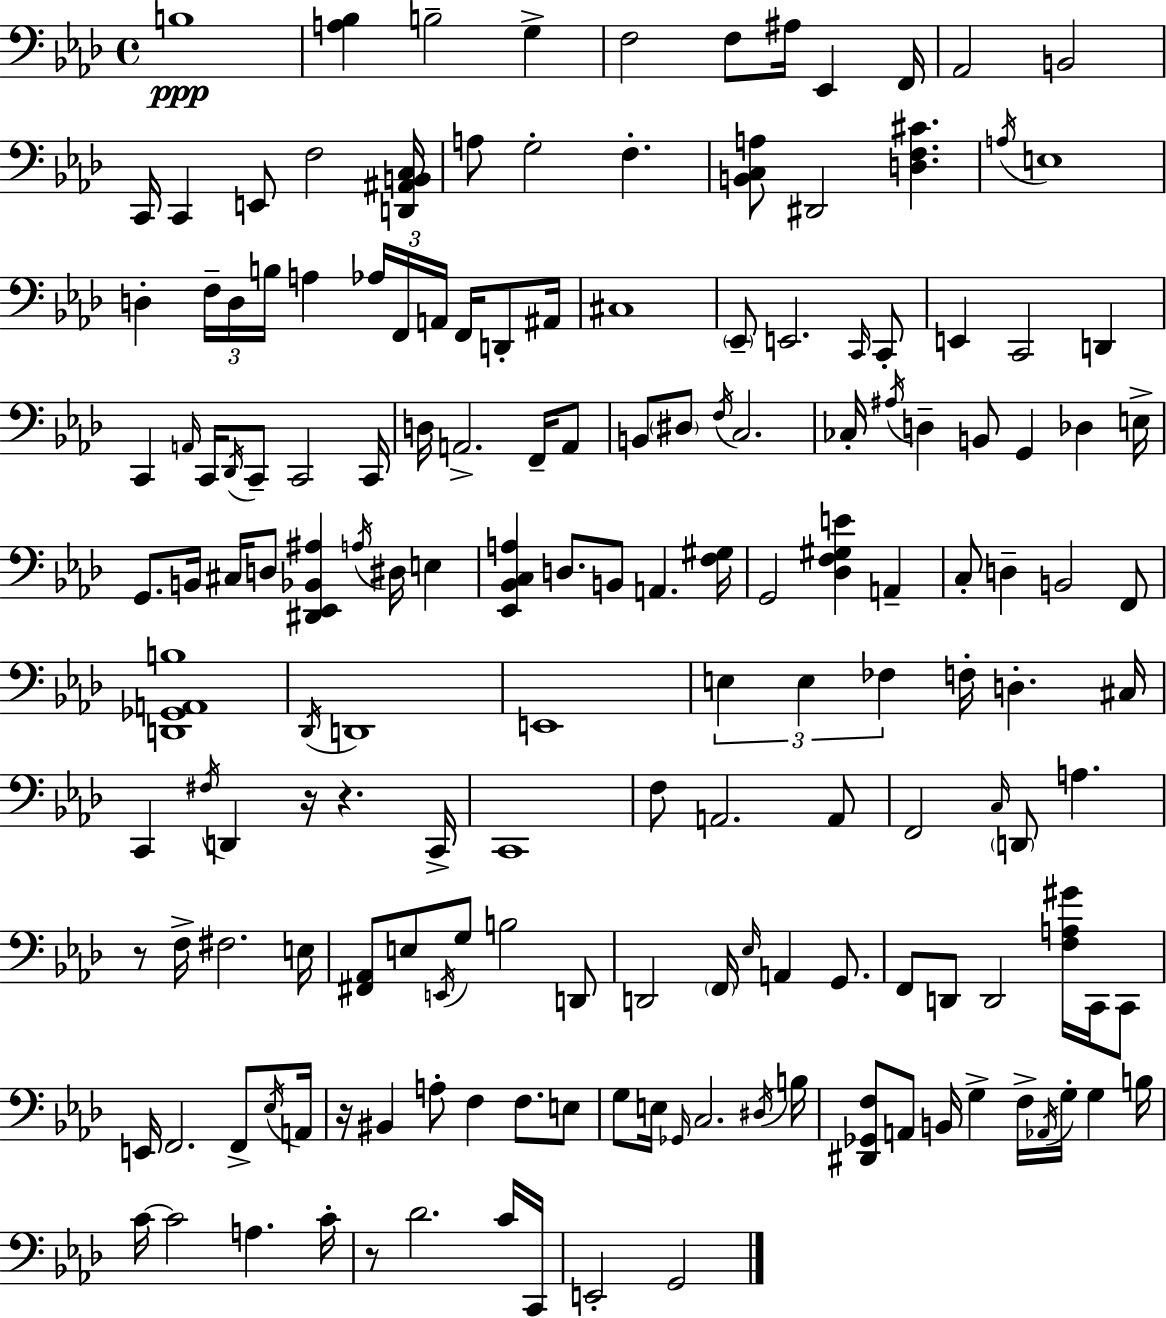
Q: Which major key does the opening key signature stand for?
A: Ab major